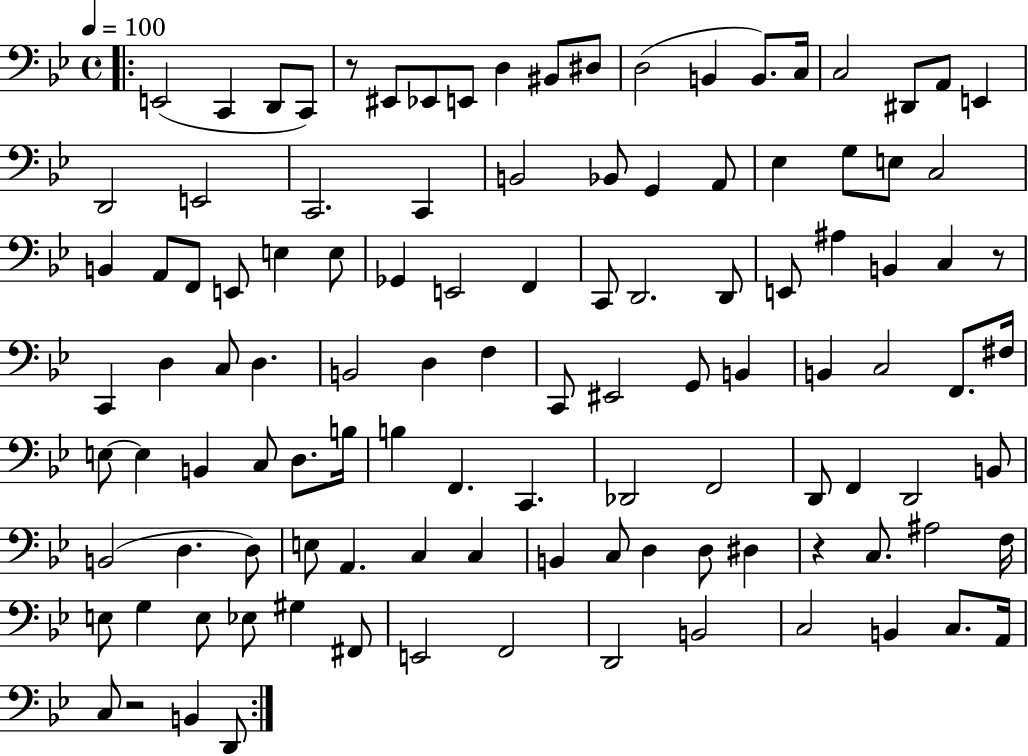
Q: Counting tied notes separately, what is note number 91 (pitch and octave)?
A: F3